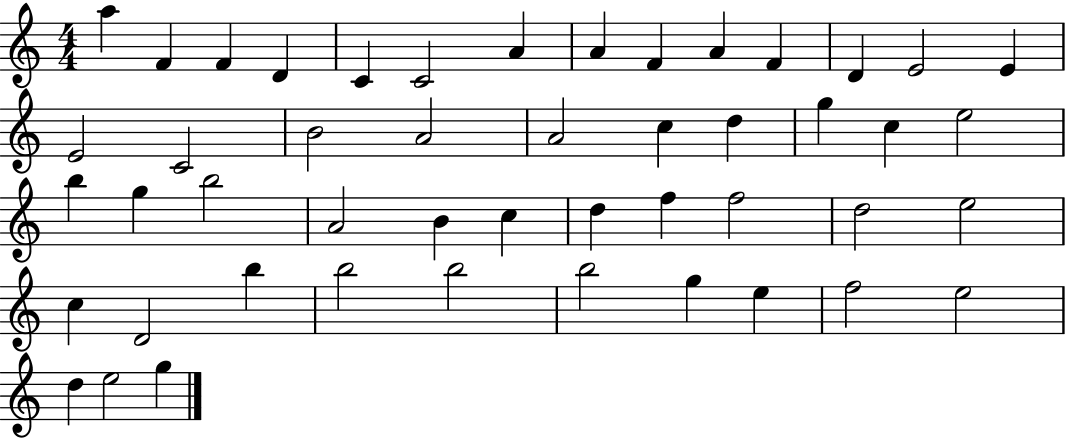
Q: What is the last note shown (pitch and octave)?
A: G5